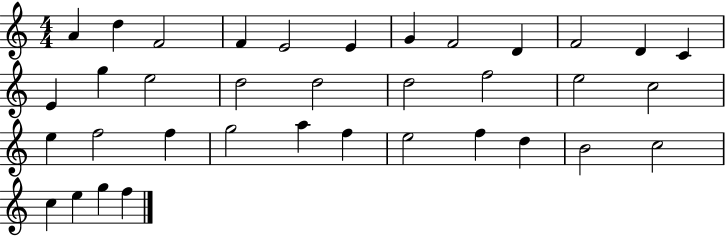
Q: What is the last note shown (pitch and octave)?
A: F5